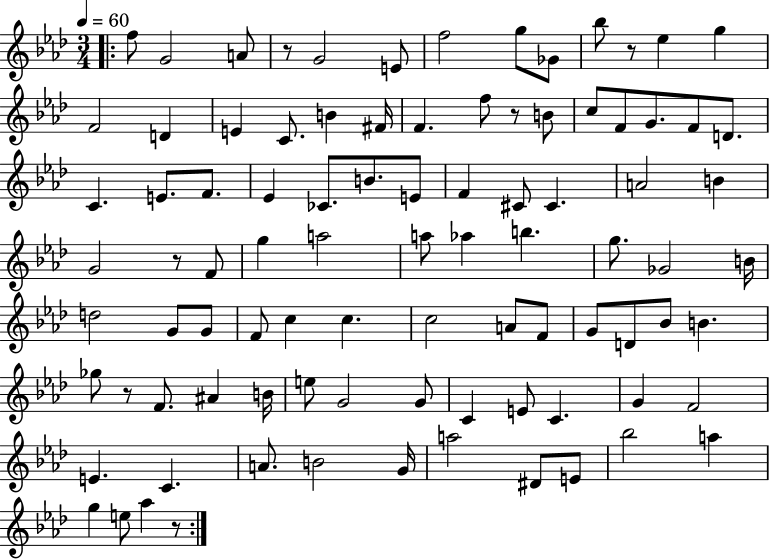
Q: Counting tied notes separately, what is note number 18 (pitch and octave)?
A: F4